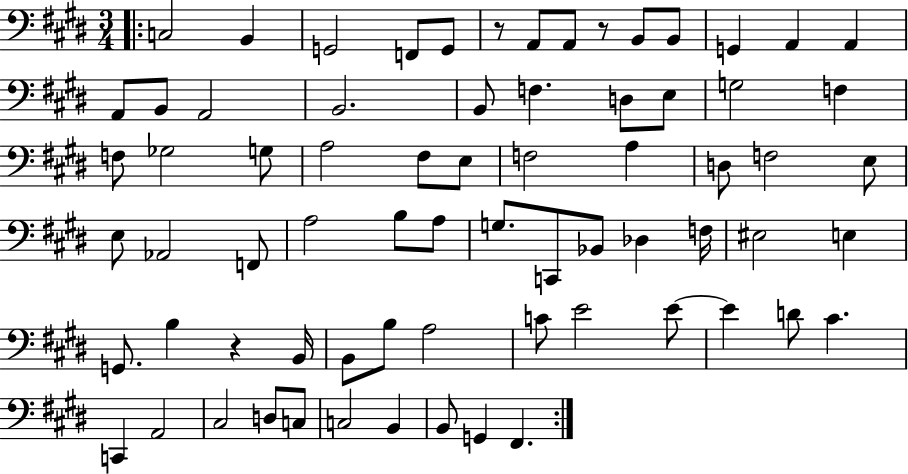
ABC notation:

X:1
T:
M:3/4
L:1/8
K:E clef=bass
|: =C,4 B,,2 | =G,,4 =F,, =G,, | z A,, A,, z B,, B,, | =G,,2 A,,2 A,,2 |
A,, B,, A,,4 | B,,6 | B,, =F,3 =D, E, | =G,4 =F,2 |
=F, _G,4 =G, | A,4 F, E, | =F,4 A,2 | =D, =F,4 E, |
E, _A,,4 =F,, | A,4 B, A, | =G,3/2 =C,, _B,, _D,2 =F,/2 | ^E,4 =E,2 |
=G,,3/2 B,2 z2 B,,/2 | B,, B, A,4 | =C E4 E- | E2 =D C3 |
=C,,2 A,,4 | C,4 =D, =C, | =C,4 B,,2 | B,, =G,,2 F,,3 :|